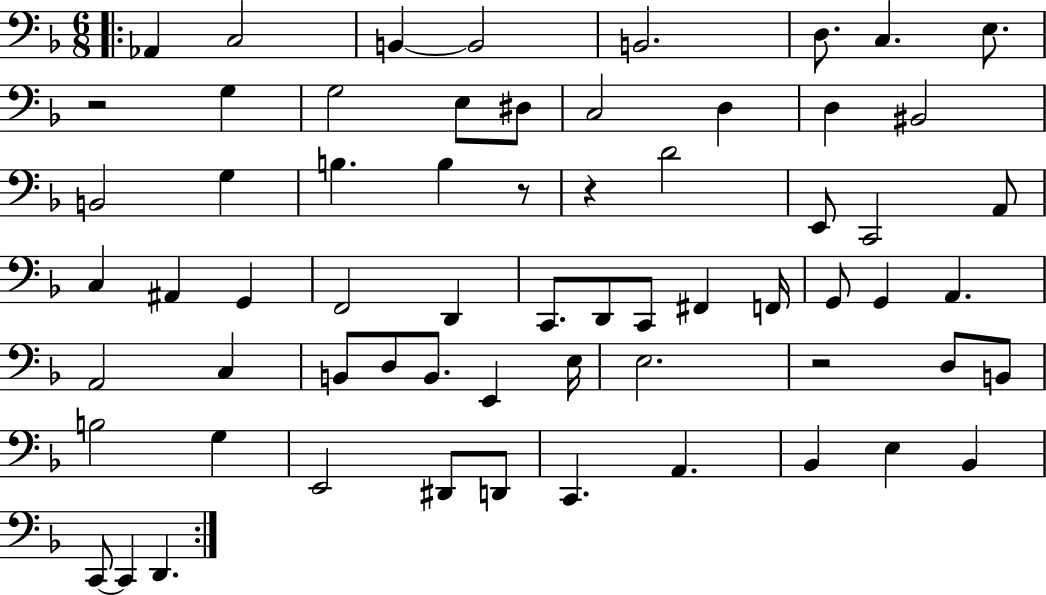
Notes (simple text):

Ab2/q C3/h B2/q B2/h B2/h. D3/e. C3/q. E3/e. R/h G3/q G3/h E3/e D#3/e C3/h D3/q D3/q B#2/h B2/h G3/q B3/q. B3/q R/e R/q D4/h E2/e C2/h A2/e C3/q A#2/q G2/q F2/h D2/q C2/e. D2/e C2/e F#2/q F2/s G2/e G2/q A2/q. A2/h C3/q B2/e D3/e B2/e. E2/q E3/s E3/h. R/h D3/e B2/e B3/h G3/q E2/h D#2/e D2/e C2/q. A2/q. Bb2/q E3/q Bb2/q C2/e C2/q D2/q.